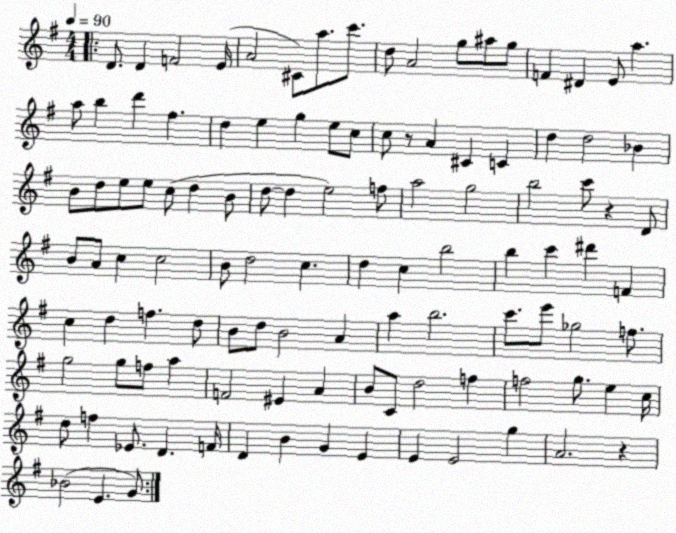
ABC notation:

X:1
T:
M:4/4
L:1/8
Q:1/4=90
K:G
|: D3/2 D2 =F4 (E/2 | A4 ^C) a3/2 =c'3/2 | d A4 g ^a g | =F2 ^D2 E a3 |
a b2 d'2 f3 | d2 e2 g2 e c | c z A2 ^C2 =C2 | d2 d4 _B2 |
B d e e (c d2 B | d- d2 e4) =f | a4 g4 | b4 c' z2 D |
B A c2 c4 | B d4 c3 | d2 c2 b4 | b2 c'2 ^d'2 =F2 |
c2 d2 =f3 d | B d B4 A2 | a2 b6 | c'3/2 e' _g4 =f3/2 |
g4 g =f a2 | =F4 ^E2 A2 | B C d4 =f2 | =f4 g3/2 e2 c/2 |
d =f2 _E3/2 D3 =F/2 | D2 B2 G2 E2 | E2 E4 g2 | A6 z2 |
(_B4 E3 G) :|